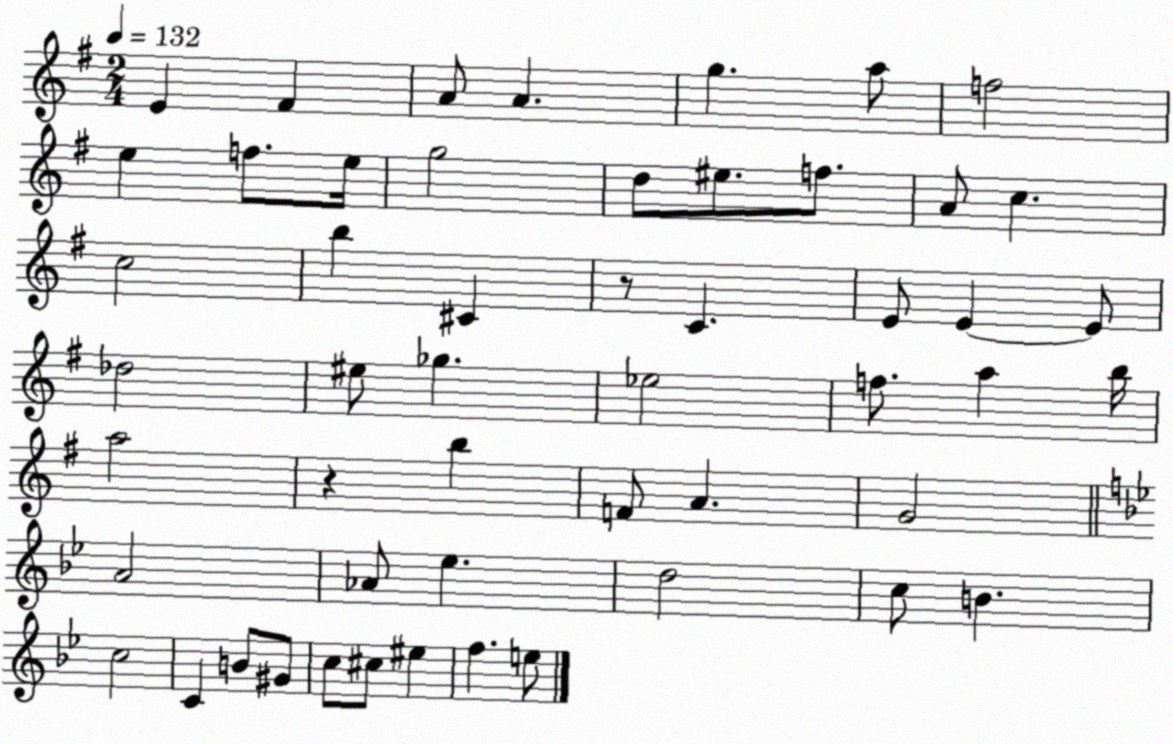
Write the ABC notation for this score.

X:1
T:
M:2/4
L:1/8
Q:1/4=132
K:G
E2 F2 | A A3 | g3 a | =f4 |
e2 =f3/2 e/2 | g4 | d ^e3/2 =f3/2 | A c3 |
c4 | b2 ^C2 | z C3 | E E2- E |
_d4 | ^e _g3 | _e4 | =f3/2 a2 b/2 |
a4 | z2 b2 | =F A3 | G4 ||
K:Gm
A4 | _A e3 | d4 | c =B3 |
c4 | C2 =B ^G | c ^c ^e2 | f3 =e |]